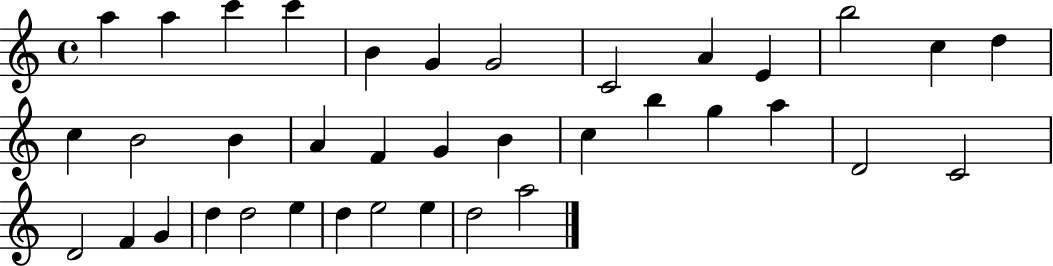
X:1
T:
M:C
L:1/8
K:C
a2 a2 c'2 c'2 | B2 G2 G4 | C4 A2 E2 | b4 c2 d2 |
c2 B4 B2 | A2 F2 G2 B2 | c2 b2 g2 a2 | D4 C4 |
D4 F2 G2 | d2 d4 e2 | d2 e4 e2 | d4 a4 |]